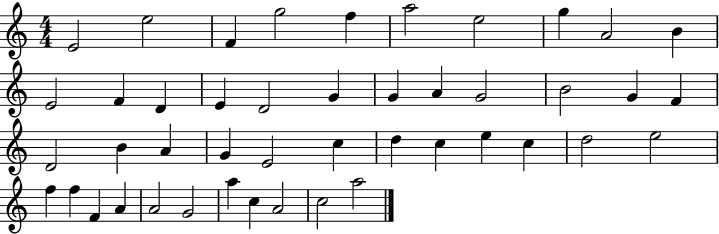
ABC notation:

X:1
T:
M:4/4
L:1/8
K:C
E4 e4 | F2 g4 f2 | a4 e4 | g2 A4 B2 |
E4 F2 D2 | E2 D4 G2 | G2 A2 G4 | B4 G2 F2 |
D4 B2 A2 | G2 E4 c2 | d2 c2 e2 c2 | d4 e4 |
f2 f2 F2 A2 | A4 G4 | a2 c2 A4 | c4 a4 |]